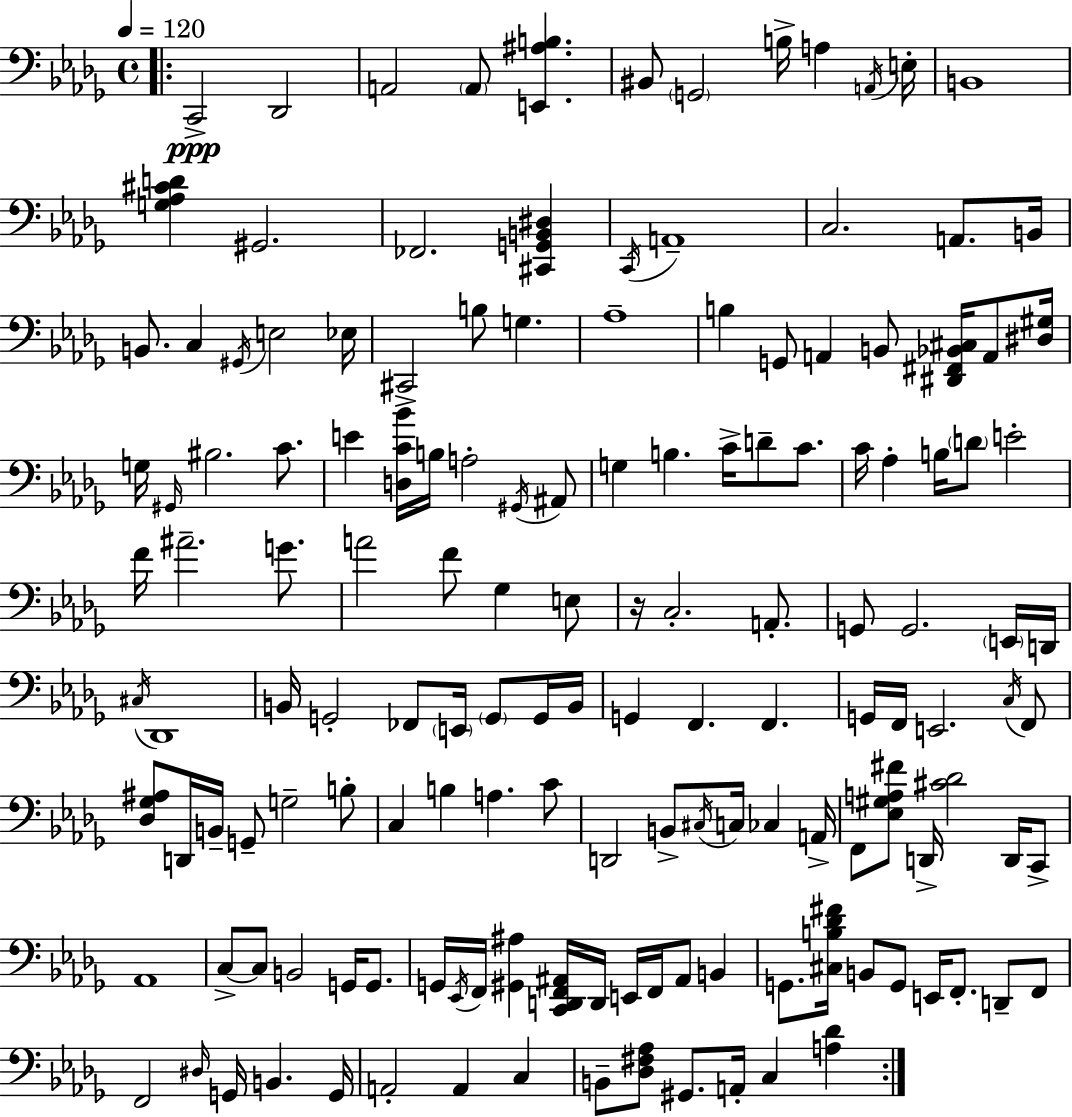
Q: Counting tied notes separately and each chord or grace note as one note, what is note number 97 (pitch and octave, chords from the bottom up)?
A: C4